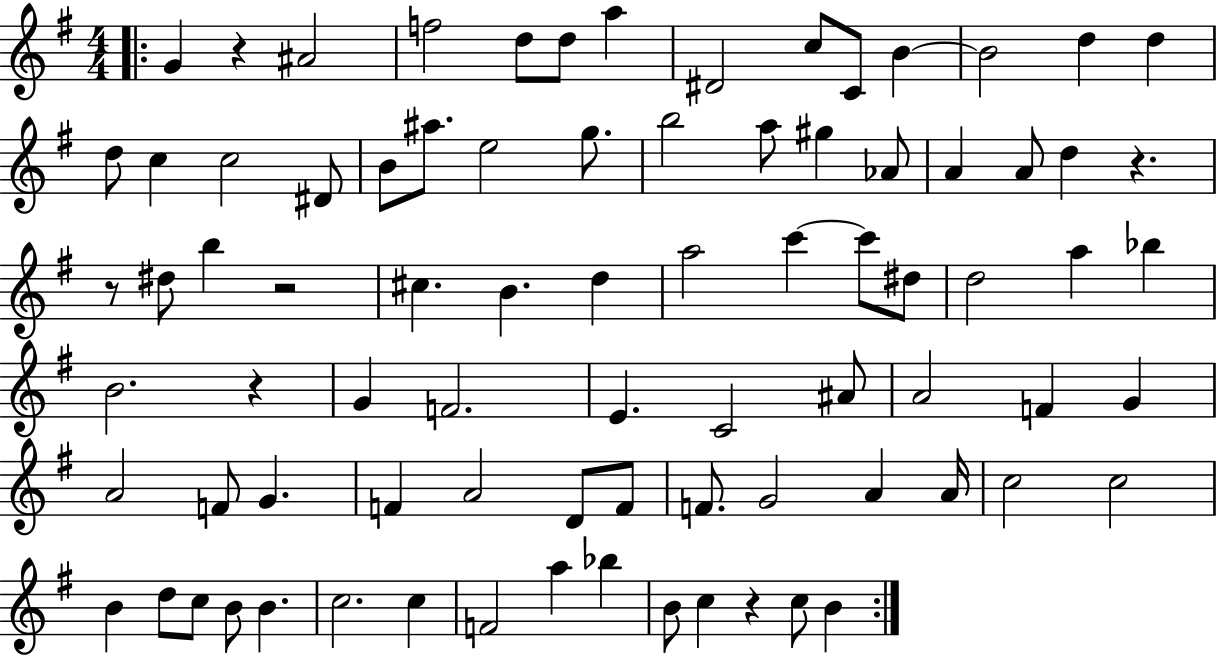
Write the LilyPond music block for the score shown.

{
  \clef treble
  \numericTimeSignature
  \time 4/4
  \key g \major
  \repeat volta 2 { \bar ".|:" g'4 r4 ais'2 | f''2 d''8 d''8 a''4 | dis'2 c''8 c'8 b'4~ | b'2 d''4 d''4 | \break d''8 c''4 c''2 dis'8 | b'8 ais''8. e''2 g''8. | b''2 a''8 gis''4 aes'8 | a'4 a'8 d''4 r4. | \break r8 dis''8 b''4 r2 | cis''4. b'4. d''4 | a''2 c'''4~ c'''8 dis''8 | d''2 a''4 bes''4 | \break b'2. r4 | g'4 f'2. | e'4. c'2 ais'8 | a'2 f'4 g'4 | \break a'2 f'8 g'4. | f'4 a'2 d'8 f'8 | f'8. g'2 a'4 a'16 | c''2 c''2 | \break b'4 d''8 c''8 b'8 b'4. | c''2. c''4 | f'2 a''4 bes''4 | b'8 c''4 r4 c''8 b'4 | \break }
}